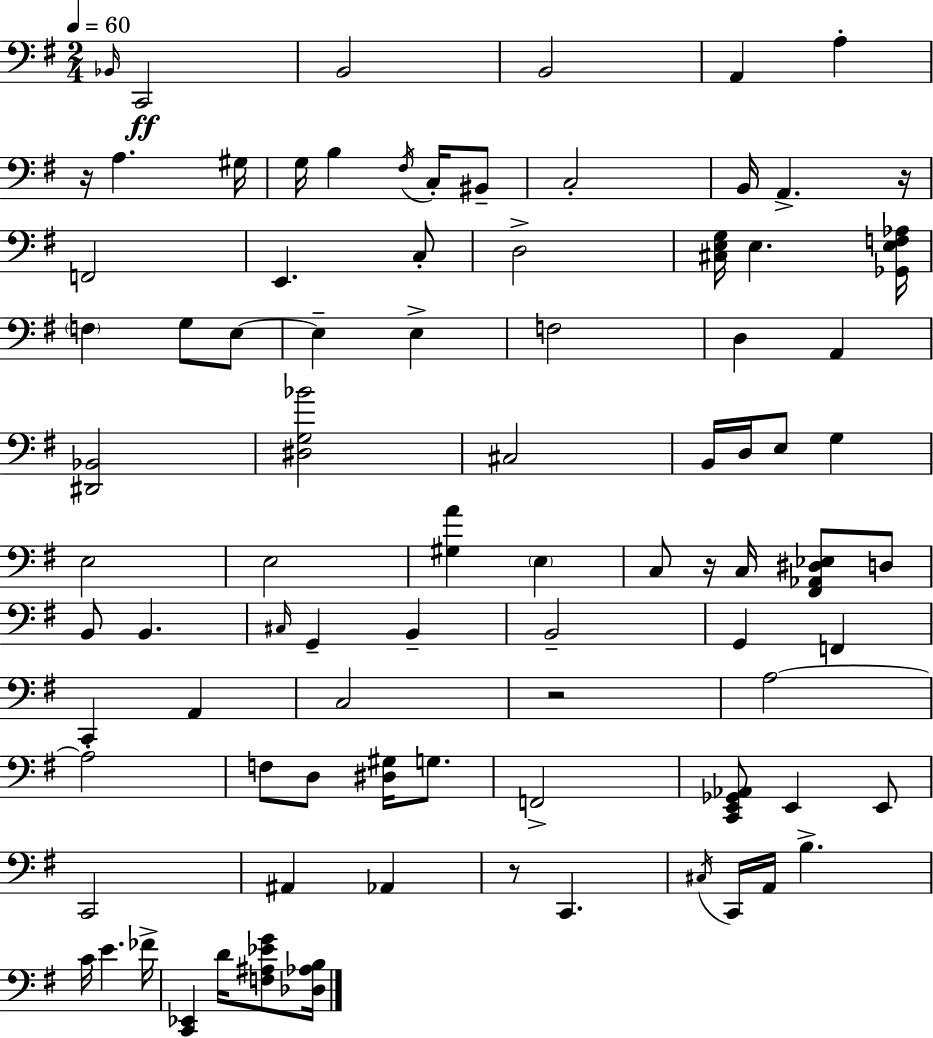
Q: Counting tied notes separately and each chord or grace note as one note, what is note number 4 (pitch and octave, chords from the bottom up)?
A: B2